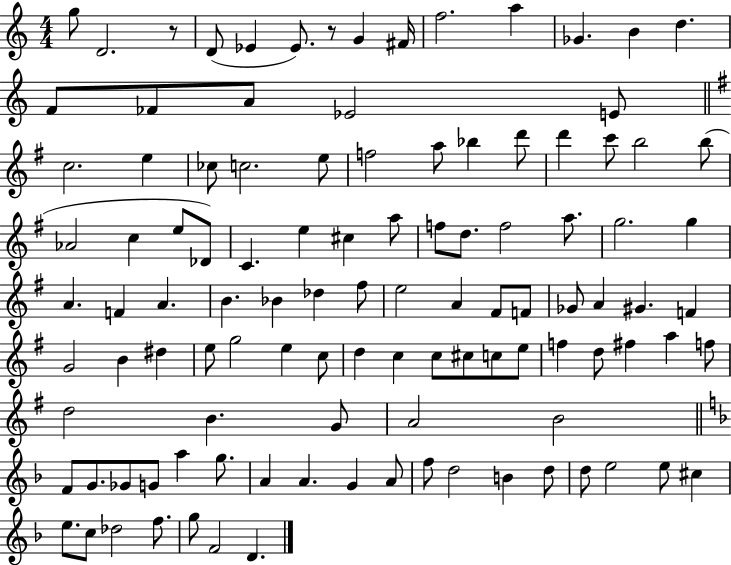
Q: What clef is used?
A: treble